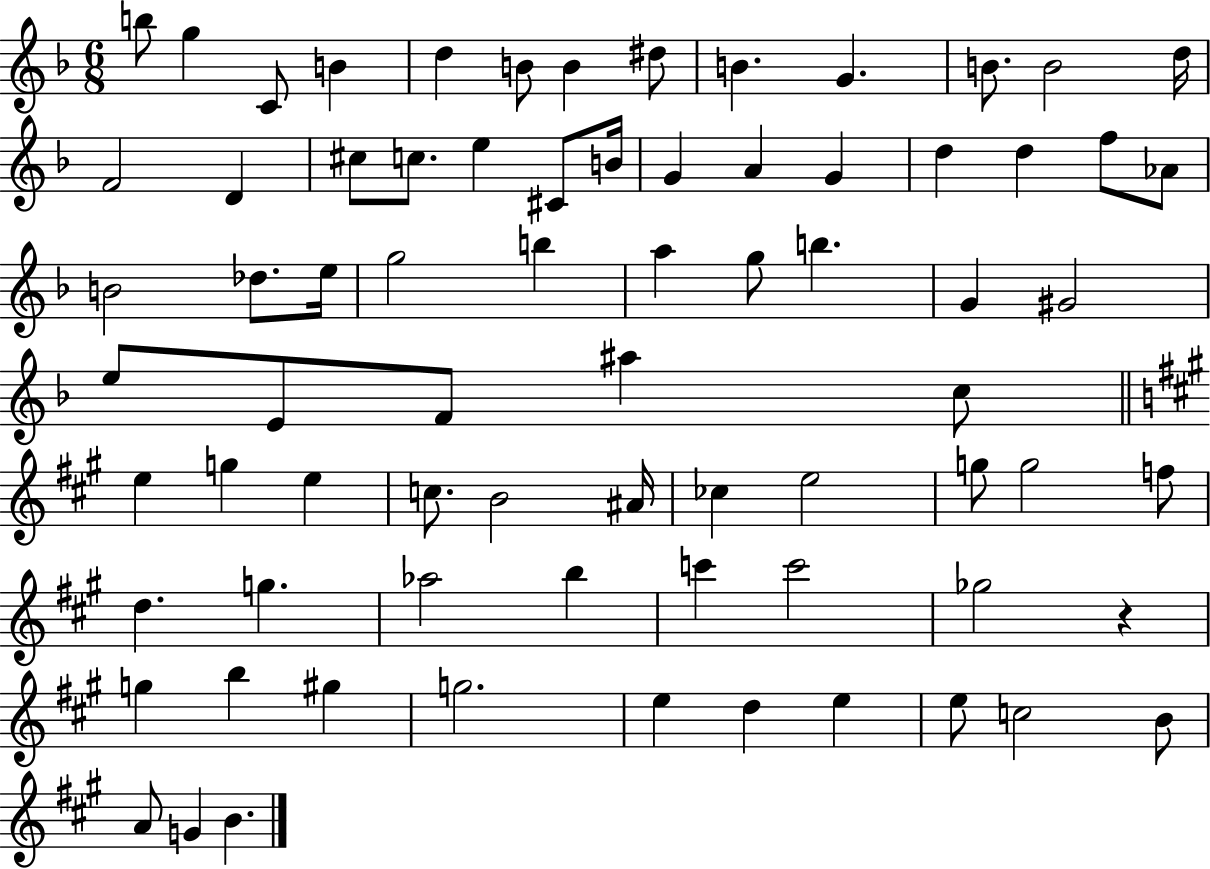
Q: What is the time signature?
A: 6/8